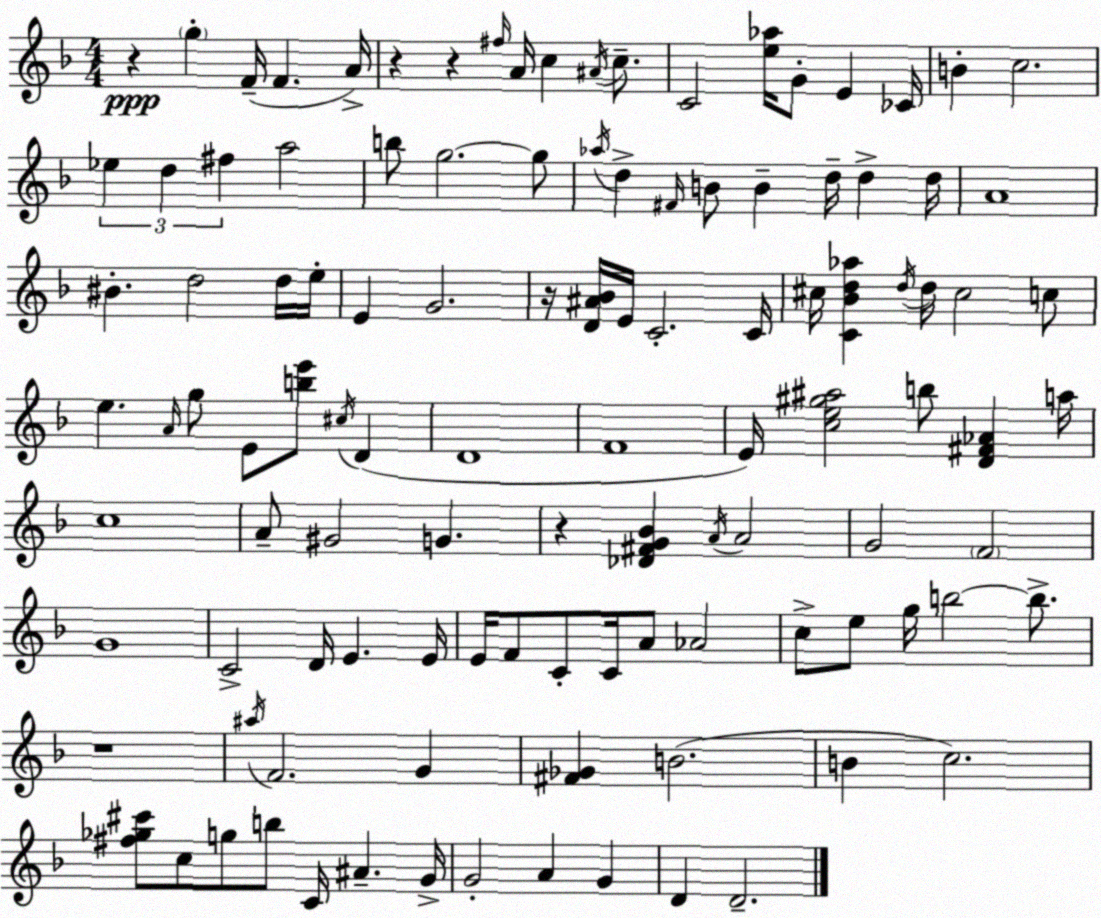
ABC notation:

X:1
T:
M:4/4
L:1/8
K:F
!ppp!z2 .g2 (!tenuto!F/2 F3 !accent!A/2) | z2 z2 {^f/2} A/2 c2 {/^A/2} !tenuto!c3/2 | C4 [e_a]/2 .G E2 _C/2 | .=B2 c6 |
(3_e2 d2 ^f2 a4 | =b g6- g | {/_a/2} !accent!d2 {^F/2} =B !tenuto!=B2 !tenuto!d/2 !accent!d2 d/2 | A8 |
.^B3 d4 d/2 .e/2 | E2 G6 | z/2 [D^AB]/2 E/2 .C6 C/2 | ^c/2 [=CBd_a]2 {/d/2} d/2 ^c4 =c |
e3 {A/2} g E [=be'] {/^c/2} (D2 | D8 | F8 | E/2) [ce^g^a]4 =b [D^F_A]2 =a/2 |
c8 | !tenuto!A ^G4 =G3 | z2 [_D^FGB]2 {/A/2} A4 | G4 F4 |
G8 | !accent!C4 D/2 E3 E/2 | E/2 F .C C/2 A _A4 | !accent!c e g/2 =b4- !accent!=b3/2 |
z8 | {/^a/2} F6 G2 | [^F_G]2 (=B6 | =B2 c6) |
[^f_g^c'] =c =g =b =C/2 !tenuto!^A3 !accent!=G/2 | .G4 A2 G2 | D2 !tenuto!D6 |]